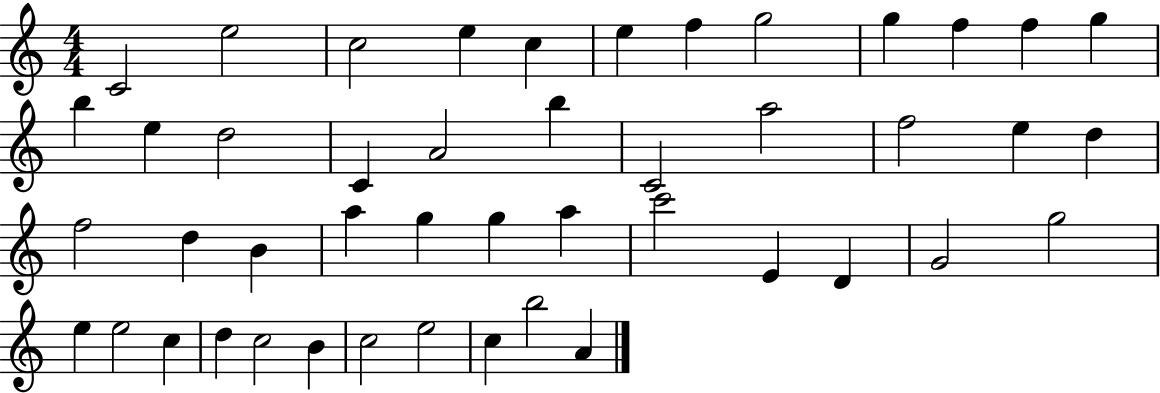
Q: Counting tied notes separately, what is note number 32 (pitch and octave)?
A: E4